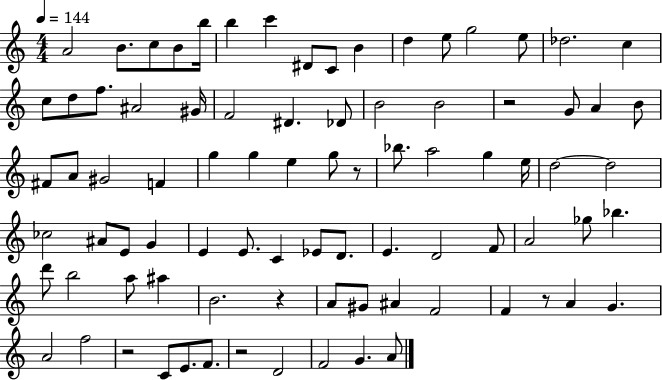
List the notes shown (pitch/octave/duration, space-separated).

A4/h B4/e. C5/e B4/e B5/s B5/q C6/q D#4/e C4/e B4/q D5/q E5/e G5/h E5/e Db5/h. C5/q C5/e D5/e F5/e. A#4/h G#4/s F4/h D#4/q. Db4/e B4/h B4/h R/h G4/e A4/q B4/e F#4/e A4/e G#4/h F4/q G5/q G5/q E5/q G5/e R/e Bb5/e. A5/h G5/q E5/s D5/h D5/h Cb5/h A#4/e E4/e G4/q E4/q E4/e. C4/q Eb4/e D4/e. E4/q. D4/h F4/e A4/h Gb5/e Bb5/q. D6/e B5/h A5/e A#5/q B4/h. R/q A4/e G#4/e A#4/q F4/h F4/q R/e A4/q G4/q. A4/h F5/h R/h C4/e E4/e. F4/e. R/h D4/h F4/h G4/q. A4/e